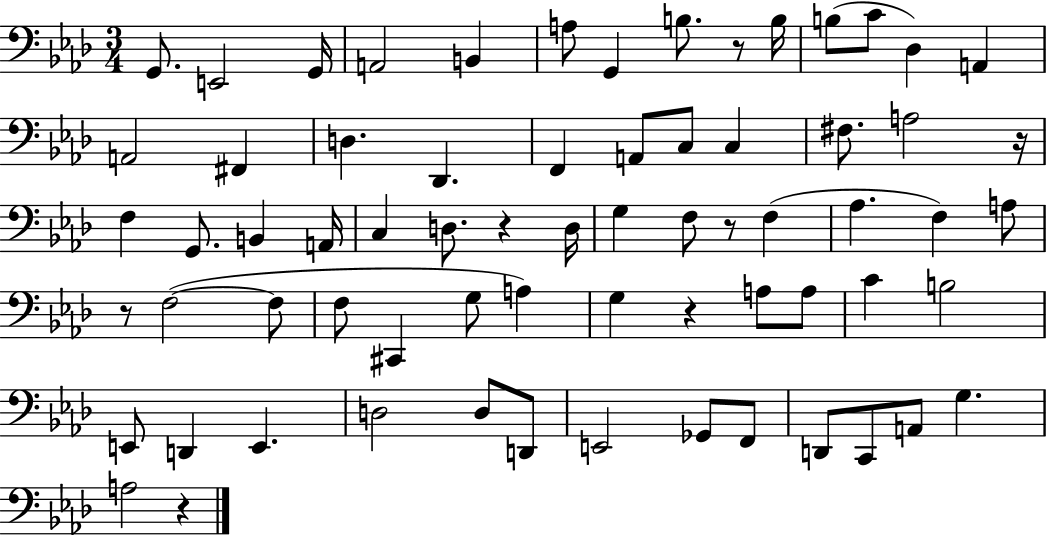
G2/e. E2/h G2/s A2/h B2/q A3/e G2/q B3/e. R/e B3/s B3/e C4/e Db3/q A2/q A2/h F#2/q D3/q. Db2/q. F2/q A2/e C3/e C3/q F#3/e. A3/h R/s F3/q G2/e. B2/q A2/s C3/q D3/e. R/q D3/s G3/q F3/e R/e F3/q Ab3/q. F3/q A3/e R/e F3/h F3/e F3/e C#2/q G3/e A3/q G3/q R/q A3/e A3/e C4/q B3/h E2/e D2/q E2/q. D3/h D3/e D2/e E2/h Gb2/e F2/e D2/e C2/e A2/e G3/q. A3/h R/q